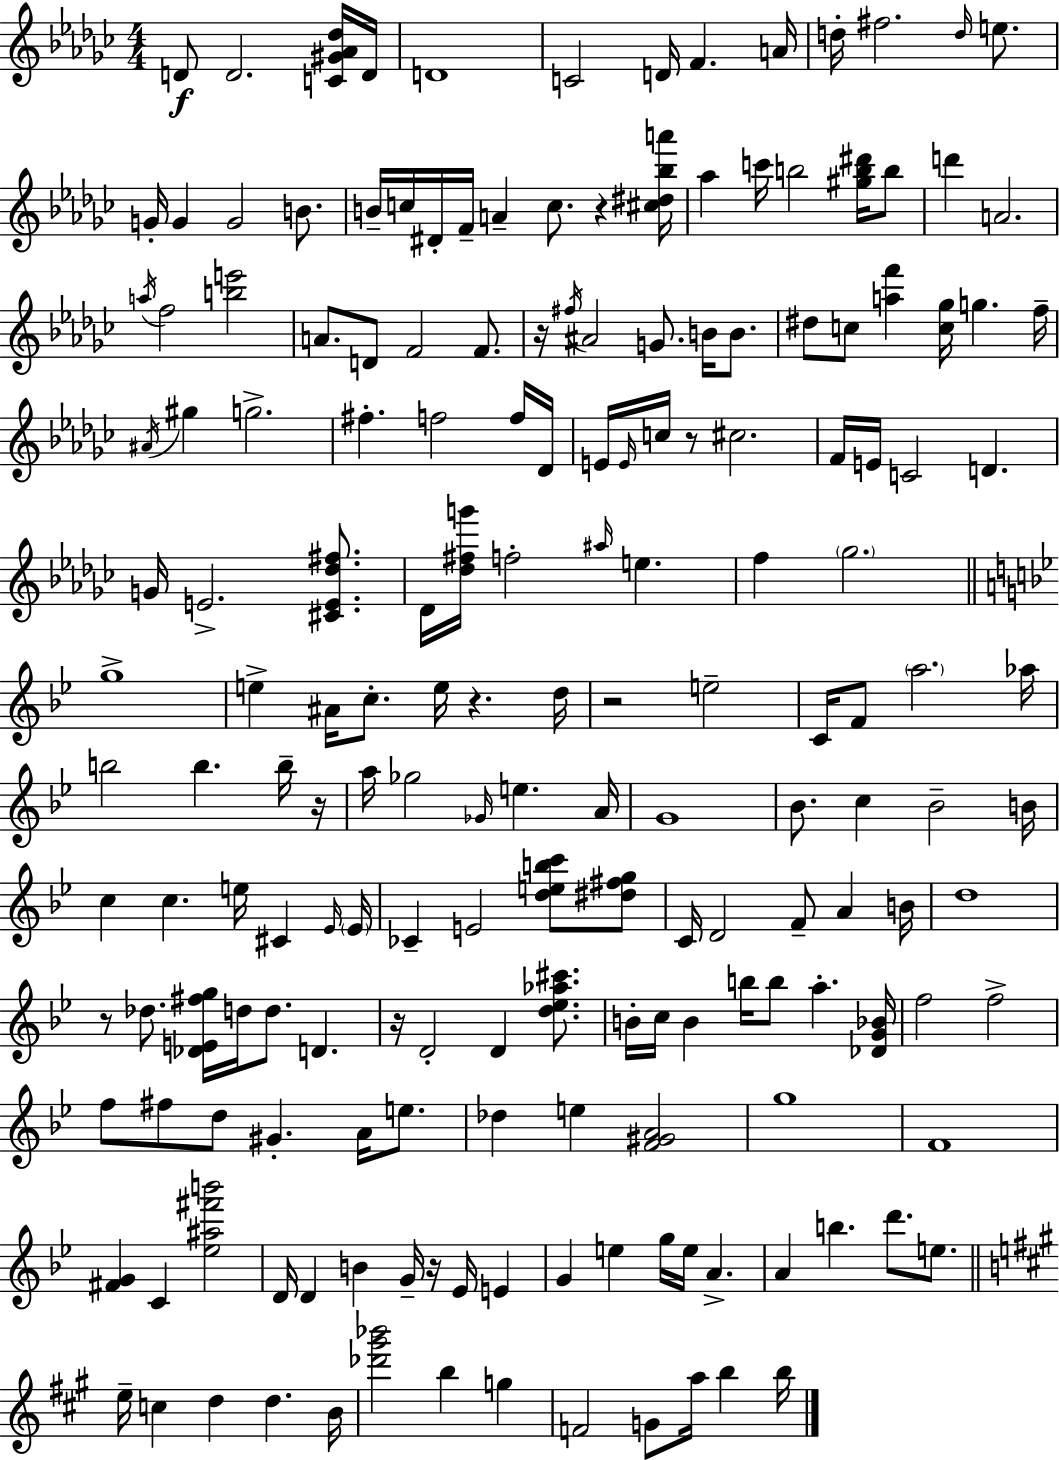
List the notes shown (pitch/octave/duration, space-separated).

D4/e D4/h. [C4,G#4,Ab4,Db5]/s D4/s D4/w C4/h D4/s F4/q. A4/s D5/s F#5/h. {D5/s} E5/e. G4/s G4/q G4/h B4/e. B4/s C5/s D#4/s F4/s A4/q C5/e. R/q [C#5,D#5,Bb5,A6]/s Ab5/q C6/s B5/h [G#5,B5,D#6]/s B5/e D6/q A4/h. {A5/s} F5/h [B5,E6]/h A4/e. D4/e F4/h F4/e. R/s {F#5/s} A#4/h G4/e. B4/s B4/e. D#5/e C5/e [A5,F6]/q [C5,Gb5]/s G5/q. F5/s {A#4/s} G#5/q G5/h. F#5/q. F5/h F5/s Db4/s E4/s {E4/s} C5/s R/e C#5/h. F4/s E4/s C4/h D4/q. G4/s E4/h. [C#4,E4,Db5,F#5]/e. Db4/s [Db5,F#5,G6]/s F5/h {A#5/s} E5/q. F5/q Gb5/h. G5/w E5/q A#4/s C5/e. E5/s R/q. D5/s R/h E5/h C4/s F4/e A5/h. Ab5/s B5/h B5/q. B5/s R/s A5/s Gb5/h {Gb4/s} E5/q. A4/s G4/w Bb4/e. C5/q Bb4/h B4/s C5/q C5/q. E5/s C#4/q {Eb4/s} Eb4/s Cb4/q E4/h [D5,E5,B5,C6]/e [D#5,F#5,G5]/e C4/s D4/h F4/e A4/q B4/s D5/w R/e Db5/e. [Db4,E4,F#5,G5]/s D5/s D5/e. D4/q. R/s D4/h D4/q [D5,Eb5,Ab5,C#6]/e. B4/s C5/s B4/q B5/s B5/e A5/q. [Db4,G4,Bb4]/s F5/h F5/h F5/e F#5/e D5/e G#4/q. A4/s E5/e. Db5/q E5/q [F4,G#4,A4]/h G5/w F4/w [F#4,G4]/q C4/q [Eb5,A#5,F#6,B6]/h D4/s D4/q B4/q G4/s R/s Eb4/s E4/q G4/q E5/q G5/s E5/s A4/q. A4/q B5/q. D6/e. E5/e. E5/s C5/q D5/q D5/q. B4/s [Db6,G#6,Bb6]/h B5/q G5/q F4/h G4/e A5/s B5/q B5/s